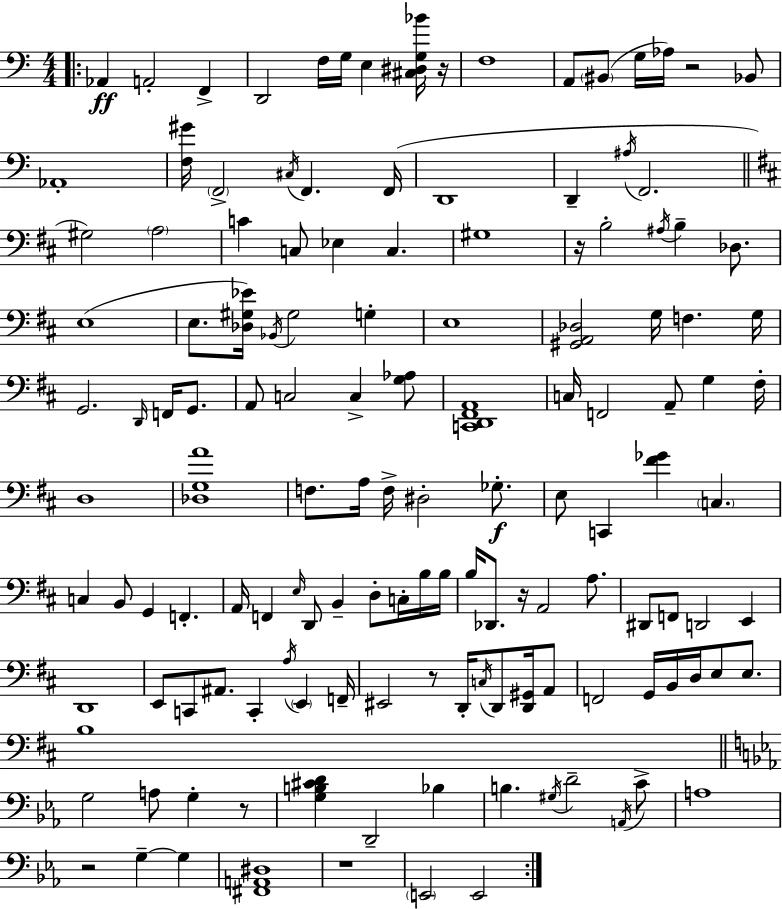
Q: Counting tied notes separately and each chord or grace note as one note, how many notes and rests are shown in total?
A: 138